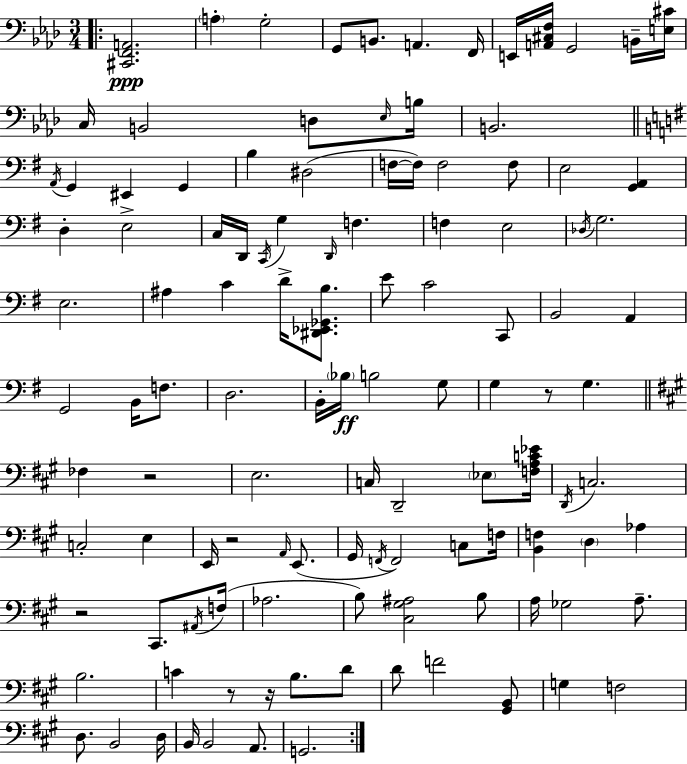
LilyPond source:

{
  \clef bass
  \numericTimeSignature
  \time 3/4
  \key f \minor
  \repeat volta 2 { \bar ".|:" <cis, f, a,>2.\ppp | \parenthesize a4-. g2-. | g,8 b,8. a,4. f,16 | e,16 <a, cis f>16 g,2 b,16-- <e cis'>16 | \break c16 b,2 d8 \grace { ees16 } b16 | b,2. | \bar "||" \break \key e \minor \acciaccatura { a,16 } g,4 eis,4 g,4 | b4 dis2( | f16~ f16) f2 f8 | e2 <g, a,>4 | \break d4-. e2-> | c16 d,16 \acciaccatura { c,16 } g4 \grace { d,16 } f4. | f4 e2 | \acciaccatura { des16 } g2. | \break e2. | ais4 c'4 d'16-> <dis, ees, ges, b>8. | e'8 c'2 c,8 | b,2 a,4 | \break g,2 b,16 f8. | d2. | b,16-. \parenthesize bes16\ff b2 g8 | g4 r8 g4. | \break \bar "||" \break \key a \major fes4 r2 | e2. | c16 d,2-- \parenthesize ees8 <f a c' ees'>16 | \acciaccatura { d,16 } c2. | \break c2-. e4 | e,16 r2 \grace { a,16 }( e,8. | gis,16 \acciaccatura { f,16 }) f,2 c8 f16 | <b, f>4 \parenthesize d4 aes4 | \break r2 cis,8. \acciaccatura { ais,16 } f16( | aes2. | b8) <cis gis ais>2 b8 | a16 ges2 a8.-- | \break b2. | c'4 r8 r16 b8. d'8 | d'8 f'2 <gis, b,>8 | g4 f2 | \break d8. b,2 d16 | b,16 b,2 a,8. | g,2. | }
}